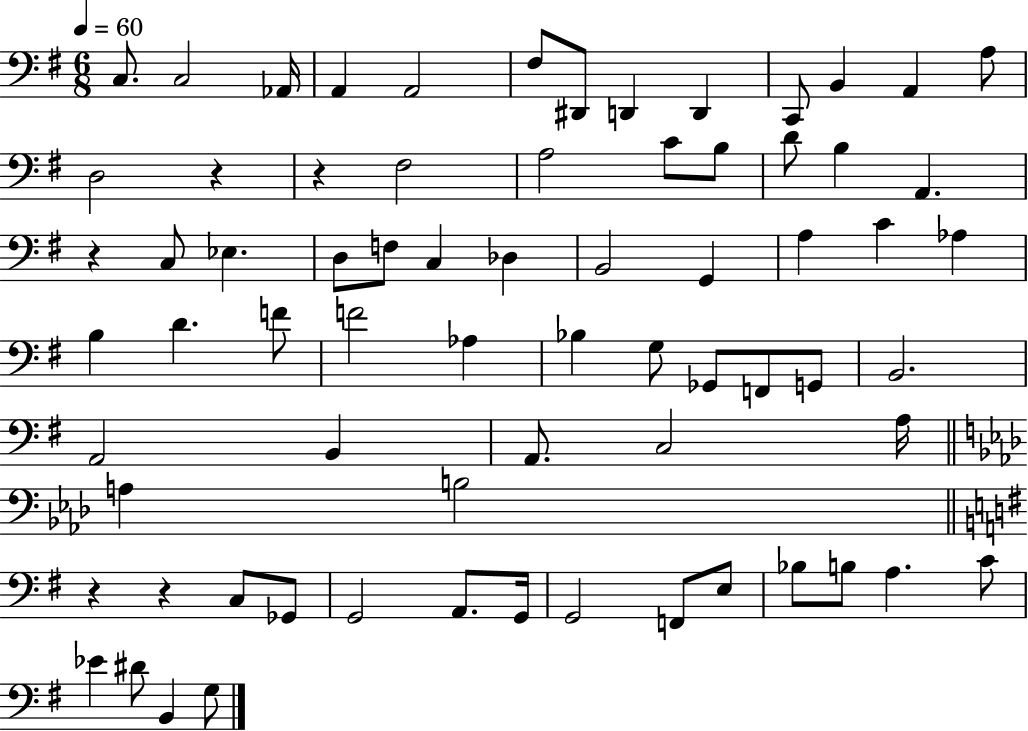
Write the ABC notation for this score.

X:1
T:
M:6/8
L:1/8
Q:1/4=60
K:G clef=bass
C,3/2 C,4 _A,,/2 | A,,2 A,,4 | F, ^D,, =D,,2 =D,,2 | C,, B,,2 A,,2 A, |
D,4 z2 | z2 F,4 | A,4 C B, | D B,2 A,,3 |
z2 C, _E,3 | D, =F, C,2 _D,2 | B,,4 G,,2 | A,2 C2 _A,2 |
B,2 D3 =F | =F4 _A,2 | _B,2 G, _G,, =F,, =G,, | B,,6 |
A,,4 B,,2 | A,,3/2 C,4 A,/2 ||
K:Ab clef=bass
=A,2 =B,4 ||
K:Em clef=bass
z2 z2 C, _G,, | G,,4 A,,3/2 G,,/2 | G,,4 =F,, E, | _B, =B, A,3 C |
_E2 ^D B,,2 G, |]